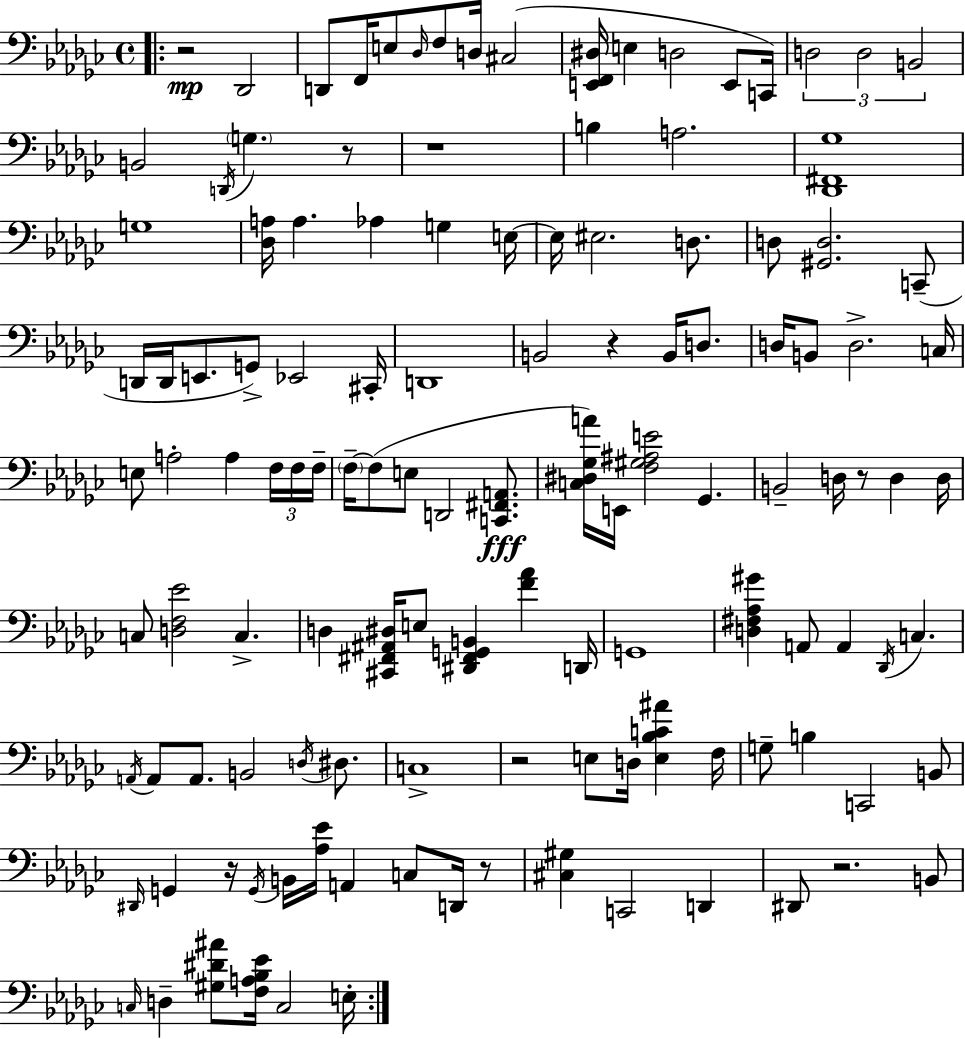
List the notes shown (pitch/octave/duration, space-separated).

R/h Db2/h D2/e F2/s E3/e {Db3/s} F3/e D3/s C#3/h [E2,F2,D#3]/s E3/q D3/h E2/e C2/s 3(D3/h D3/h B2/h) B2/h {D2/s} G3/q. R/e R/w B3/q A3/h. [Db2,F#2,Gb3]/w G3/w [Db3,A3]/s A3/q. Ab3/q G3/q E3/s E3/s E#3/h. D3/e. D3/e [G#2,D3]/h. C2/e D2/s D2/s E2/e. G2/e Eb2/h C#2/s D2/w B2/h R/q B2/s D3/e. D3/s B2/e D3/h. C3/s E3/e A3/h A3/q 3(F3/s F3/s F3/s) F3/s F3/e E3/e D2/h [C2,F#2,A2]/e. [C3,D#3,Gb3,A4]/s E2/s [F3,G#3,A#3,E4]/h Gb2/q. B2/h D3/s R/e D3/q D3/s C3/e [D3,F3,Eb4]/h C3/q. D3/q [C#2,F#2,A#2,D#3]/s E3/e [D#2,F#2,G2,B2]/q [F4,Ab4]/q D2/s G2/w [D3,F#3,Ab3,G#4]/q A2/e A2/q {Db2/s} C3/q. {A2/s} A2/e A2/e. B2/h {D3/s} D#3/e. C3/w R/h E3/e D3/s [E3,Bb3,C4,A#4]/q F3/s G3/e B3/q C2/h B2/e {D#2/s} G2/q R/s {G2/s} B2/s [Ab3,Eb4]/s A2/q C3/e D2/s R/e [C#3,G#3]/q C2/h D2/q D#2/e R/h. B2/e {C3/s} D3/q [G#3,D#4,A#4]/e [F3,A3,Bb3,Eb4]/s C3/h E3/s